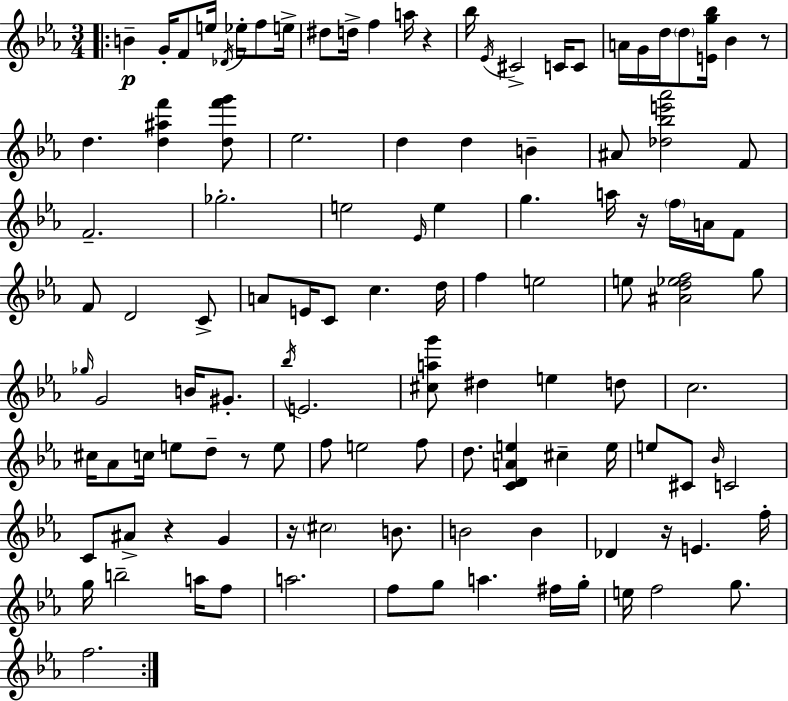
B4/q G4/s F4/e E5/s {Db4/s} Eb5/s F5/e E5/s D#5/e D5/s F5/q A5/s R/q Bb5/s {Eb4/s} C#4/h C4/s C4/e A4/s G4/s D5/s D5/e [E4,G5,Bb5]/s Bb4/q R/e D5/q. [D5,A#5,F6]/q [D5,F6,G6]/e Eb5/h. D5/q D5/q B4/q A#4/e [Db5,Bb5,E6,Ab6]/h F4/e F4/h. Gb5/h. E5/h {Eb4/s} E5/q G5/q. A5/s R/s F5/s A4/s F4/e F4/e D4/h C4/e A4/e E4/s C4/e C5/q. D5/s F5/q E5/h E5/e [A#4,D5,Eb5,F5]/h G5/e {Gb5/s} G4/h B4/s G#4/e. {Bb5/s} E4/h. [C#5,A5,G6]/e D#5/q E5/q D5/e C5/h. C#5/s Ab4/e C5/s E5/e D5/e R/e E5/e F5/e E5/h F5/e D5/e. [C4,D4,A4,E5]/q C#5/q E5/s E5/e C#4/e {Bb4/s} C4/h C4/e A#4/e R/q G4/q R/s C#5/h B4/e. B4/h B4/q Db4/q R/s E4/q. F5/s G5/s B5/h A5/s F5/e A5/h. F5/e G5/e A5/q. F#5/s G5/s E5/s F5/h G5/e. F5/h.